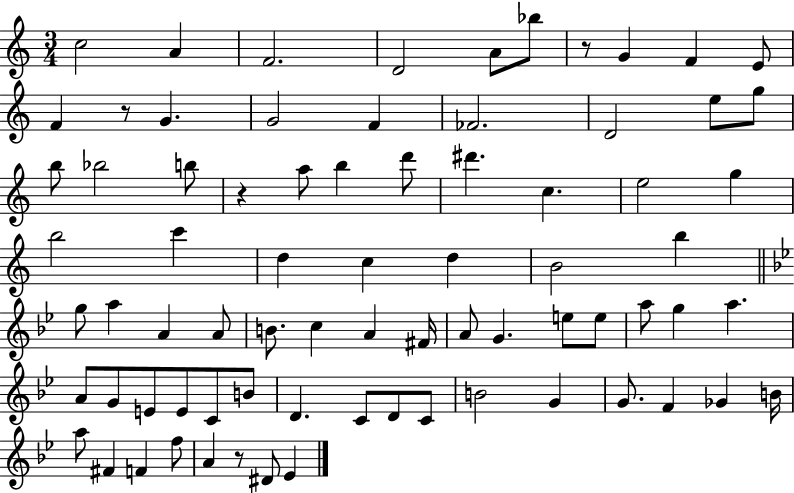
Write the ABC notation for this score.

X:1
T:
M:3/4
L:1/8
K:C
c4 A2 | F6 | D4 A _b | z G2 F2 E |
F2 z G3 | G4 F2 | _F6 | D4 e g |
b _b4 =b | z2 a b2 d' | ^d'3 c3 | e4 g2 |
b4 c'2 | d2 c2 d2 | B4 b2 ||
K:Gm
g a2 A2 A | =B3/2 c2 A2 ^F/2 | A G3 =e =e | a g2 a3 |
A G =E =E C =B | D3 C D C | =B4 G2 | G3/2 F2 _G2 =B/2 |
a ^F2 =F2 =f | A2 z ^D E2 |]